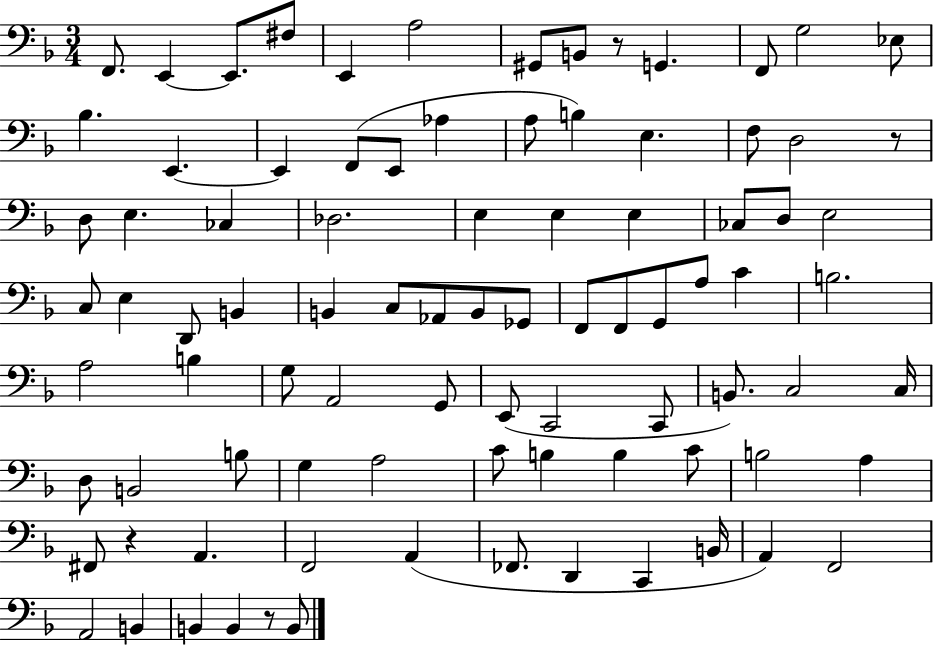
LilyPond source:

{
  \clef bass
  \numericTimeSignature
  \time 3/4
  \key f \major
  f,8. e,4~ e,8. fis8 | e,4 a2 | gis,8 b,8 r8 g,4. | f,8 g2 ees8 | \break bes4. e,4.~ | e,4 f,8( e,8 aes4 | a8 b4) e4. | f8 d2 r8 | \break d8 e4. ces4 | des2. | e4 e4 e4 | ces8 d8 e2 | \break c8 e4 d,8 b,4 | b,4 c8 aes,8 b,8 ges,8 | f,8 f,8 g,8 a8 c'4 | b2. | \break a2 b4 | g8 a,2 g,8 | e,8( c,2 c,8 | b,8.) c2 c16 | \break d8 b,2 b8 | g4 a2 | c'8 b4 b4 c'8 | b2 a4 | \break fis,8 r4 a,4. | f,2 a,4( | fes,8. d,4 c,4 b,16 | a,4) f,2 | \break a,2 b,4 | b,4 b,4 r8 b,8 | \bar "|."
}